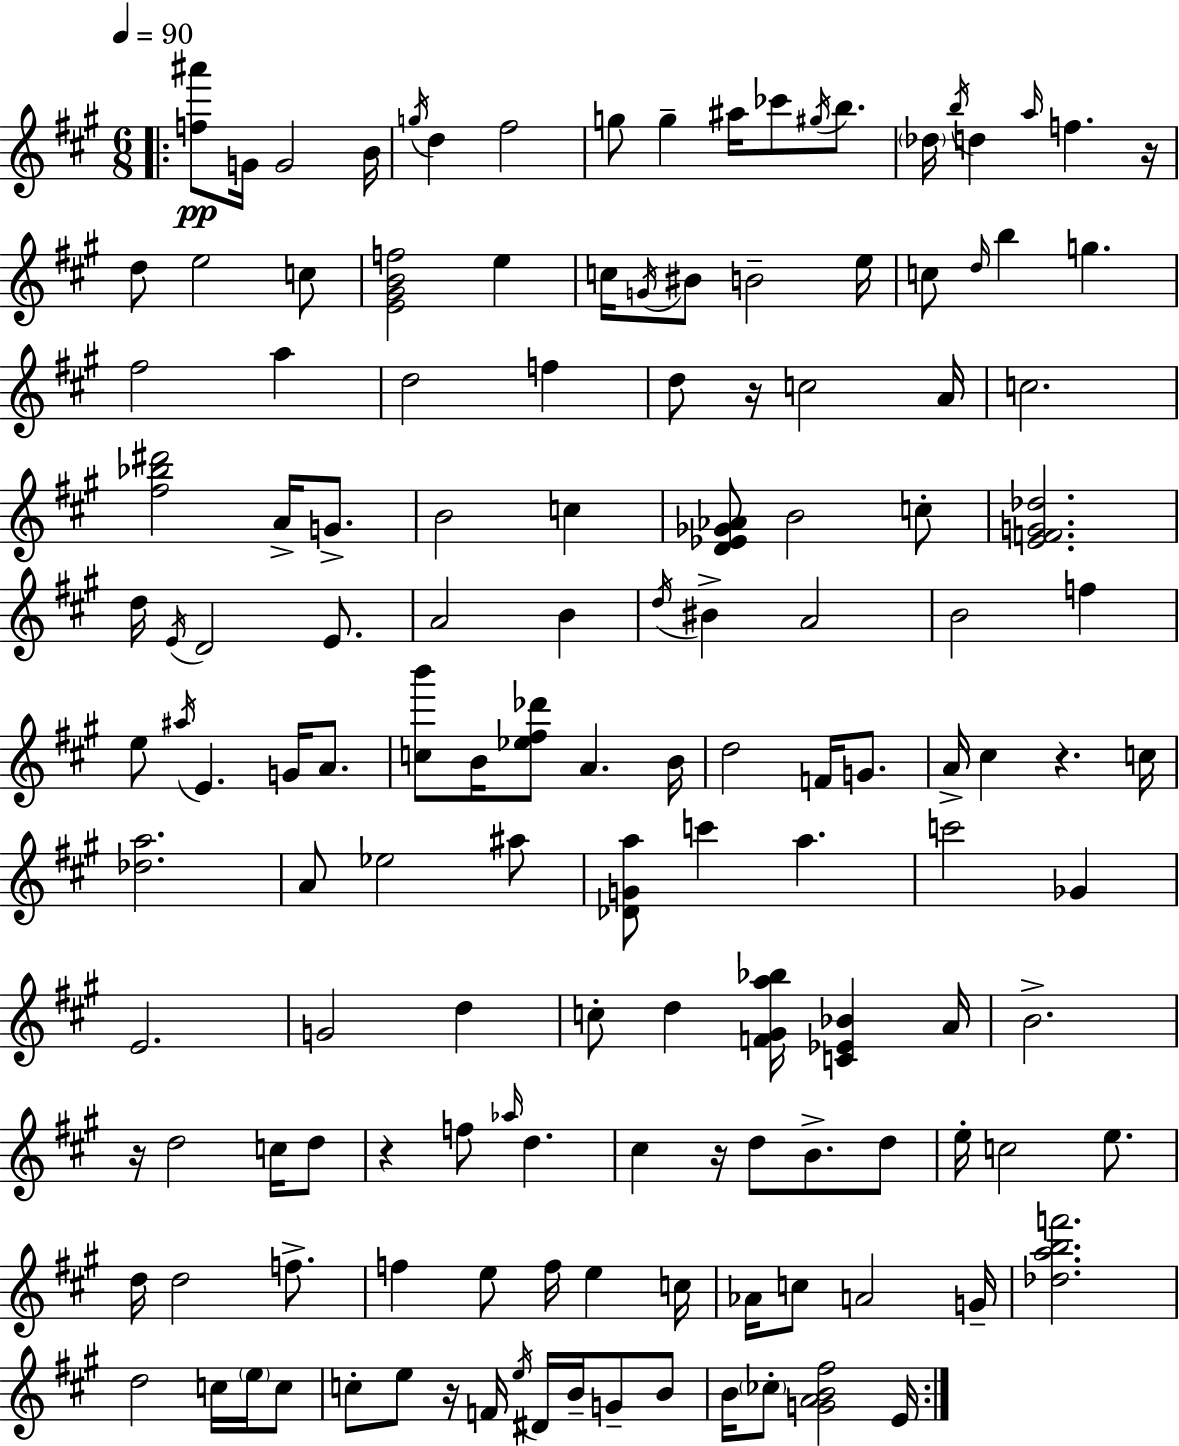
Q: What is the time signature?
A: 6/8